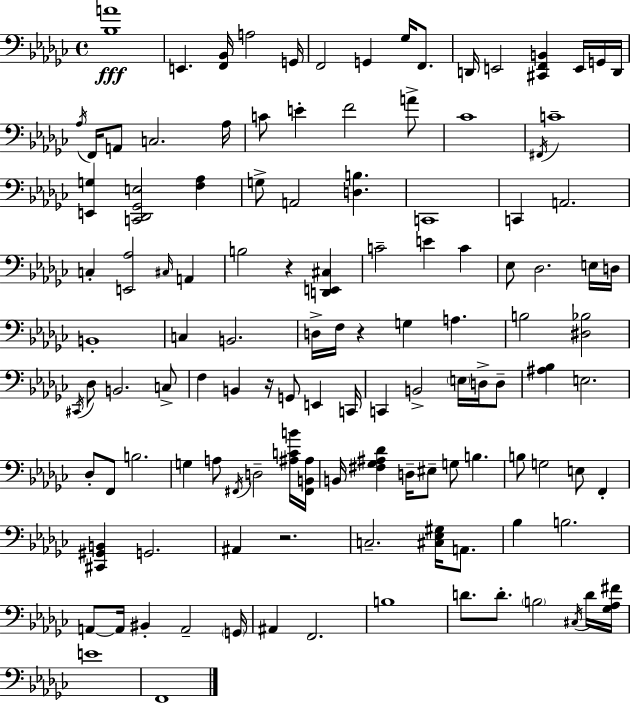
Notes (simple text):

[Bb3,A4]/w E2/q. [F2,Bb2]/s A3/h G2/s F2/h G2/q Gb3/s F2/e. D2/s E2/h [C#2,F2,B2]/q E2/s G2/s D2/s {Ab3/s} F2/s A2/e C3/h. Ab3/s C4/e E4/q F4/h A4/e Cb4/w {F#2/s} C4/w [E2,G3]/q [C2,Db2,Gb2,E3]/h [F3,Ab3]/q G3/e A2/h [D3,B3]/q. C2/w C2/q A2/h. C3/q [E2,Ab3]/h {C#3/s} A2/q B3/h R/q [D2,E2,C#3]/q C4/h E4/q C4/q Eb3/e Db3/h. E3/s D3/s B2/w C3/q B2/h. D3/s F3/s R/q G3/q A3/q. B3/h [D#3,Bb3]/h {C#2/s} Db3/e B2/h. C3/e F3/q B2/q R/s G2/e E2/q C2/s C2/q B2/h E3/s D3/s D3/e [A#3,Bb3]/q E3/h. Db3/e F2/e B3/h. G3/q A3/e {F#2/s} D3/h [A#3,C4,B4]/s [F#2,B2,A#3]/s B2/s [F#3,Gb3,A#3,Db4]/q D3/s E#3/e G3/e B3/q. B3/e G3/h E3/e F2/q [C#2,G#2,B2]/q G2/h. A#2/q R/h. C3/h. [C#3,Eb3,G#3]/s A2/e. Bb3/q B3/h. A2/e A2/s B#2/q A2/h G2/s A#2/q F2/h. B3/w D4/e. D4/e. B3/h {C#3/s} D4/s [Gb3,Ab3,F#4]/s E4/w F2/w